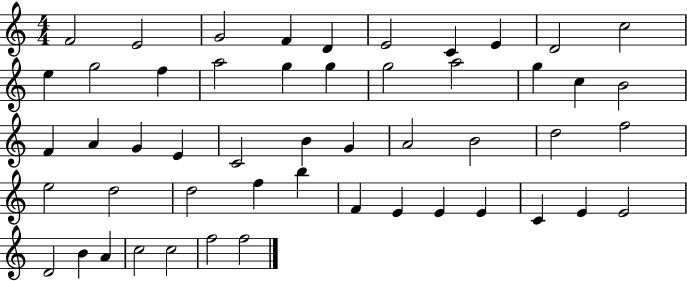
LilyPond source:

{
  \clef treble
  \numericTimeSignature
  \time 4/4
  \key c \major
  f'2 e'2 | g'2 f'4 d'4 | e'2 c'4 e'4 | d'2 c''2 | \break e''4 g''2 f''4 | a''2 g''4 g''4 | g''2 a''2 | g''4 c''4 b'2 | \break f'4 a'4 g'4 e'4 | c'2 b'4 g'4 | a'2 b'2 | d''2 f''2 | \break e''2 d''2 | d''2 f''4 b''4 | f'4 e'4 e'4 e'4 | c'4 e'4 e'2 | \break d'2 b'4 a'4 | c''2 c''2 | f''2 f''2 | \bar "|."
}